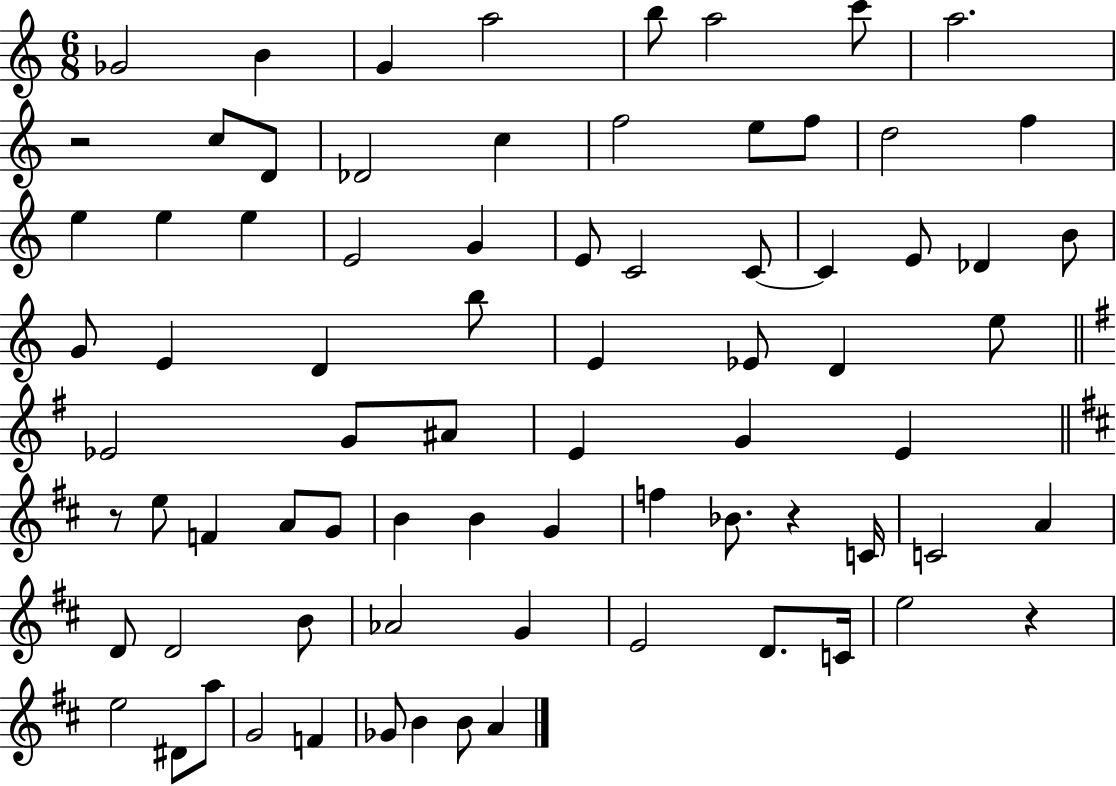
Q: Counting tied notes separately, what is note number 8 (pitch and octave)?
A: A5